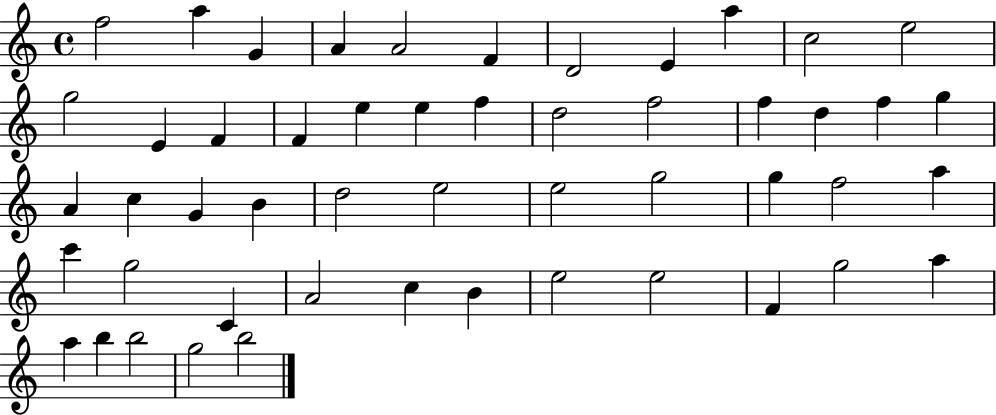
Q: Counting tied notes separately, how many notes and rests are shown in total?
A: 51